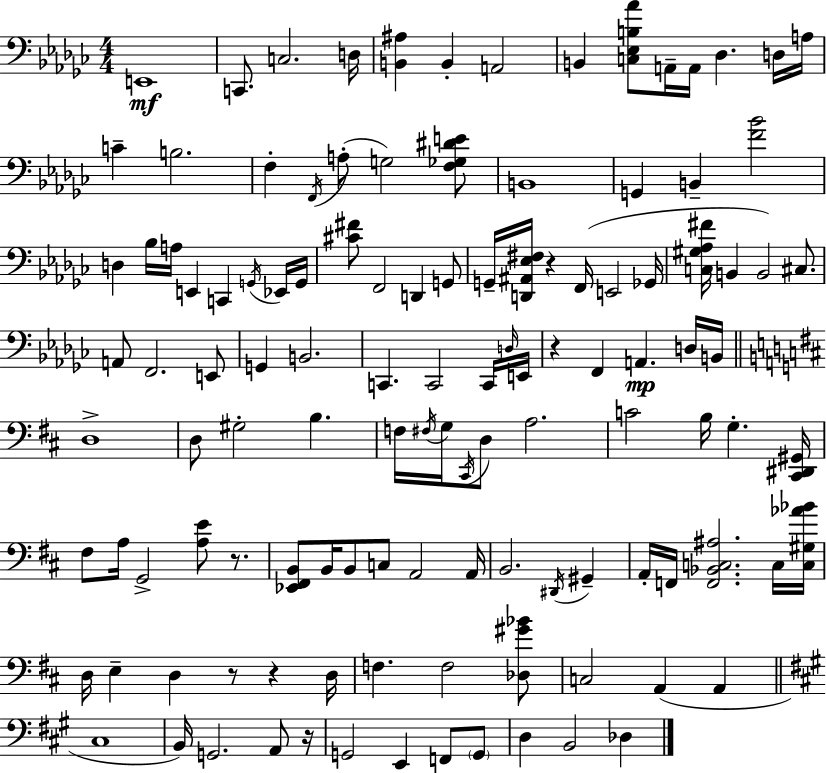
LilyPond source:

{
  \clef bass
  \numericTimeSignature
  \time 4/4
  \key ees \minor
  e,1\mf | c,8. c2. d16 | <b, ais>4 b,4-. a,2 | b,4 <c ees b aes'>8 a,16-- a,16 des4. d16 a16 | \break c'4-- b2. | f4-. \acciaccatura { f,16 }( a8-. g2) <f ges dis' e'>8 | b,1 | g,4 b,4-- <f' bes'>2 | \break d4 bes16 a16 e,4 c,4 \acciaccatura { g,16 } ees,16 g,16 | <cis' fis'>8 f,2 d,4 g,8 | g,16-- <d, ais, ees fis>16 r4 f,16( e,2 ges,16 | <c gis aes fis'>16 b,4 b,2) cis8. | \break a,8 f,2. e,8 | g,4 b,2. | c,4. c,2 c,16 \grace { d16 } e,16 | r4 f,4 a,4.\mp d16 b,16 | \break \bar "||" \break \key d \major d1-> | d8 gis2-. b4. | f16 \acciaccatura { fis16 } g16 \acciaccatura { cis,16 } d8 a2. | c'2 b16 g4.-. <cis, dis, gis,>16 | \break fis8 a16 g,2-> <a e'>8 r8. | <ees, fis, b,>8 b,16 b,8 c8 a,2 a,16 | b,2. \acciaccatura { dis,16 } gis,4-- | a,16-. f,16 <f, bes, c ais>2. c16 <c gis aes' bes'>16 | \break d16 e4-- d4 r8 r4 d16 | f4. f2 <des gis' bes'>8 | c2 a,4( a,4 | \bar "||" \break \key a \major cis1 | b,16) g,2. a,8 r16 | g,2 e,4 f,8 \parenthesize g,8 | d4 b,2 des4 | \break \bar "|."
}